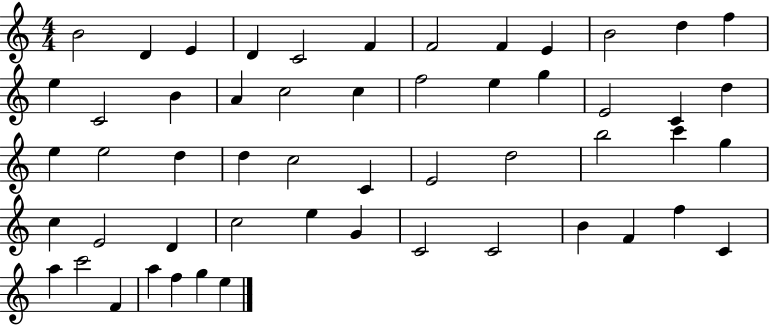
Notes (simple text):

B4/h D4/q E4/q D4/q C4/h F4/q F4/h F4/q E4/q B4/h D5/q F5/q E5/q C4/h B4/q A4/q C5/h C5/q F5/h E5/q G5/q E4/h C4/q D5/q E5/q E5/h D5/q D5/q C5/h C4/q E4/h D5/h B5/h C6/q G5/q C5/q E4/h D4/q C5/h E5/q G4/q C4/h C4/h B4/q F4/q F5/q C4/q A5/q C6/h F4/q A5/q F5/q G5/q E5/q